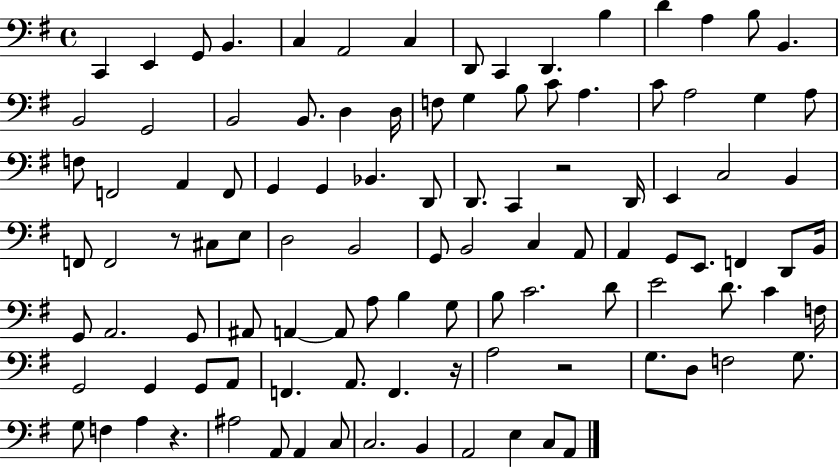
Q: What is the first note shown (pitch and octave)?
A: C2